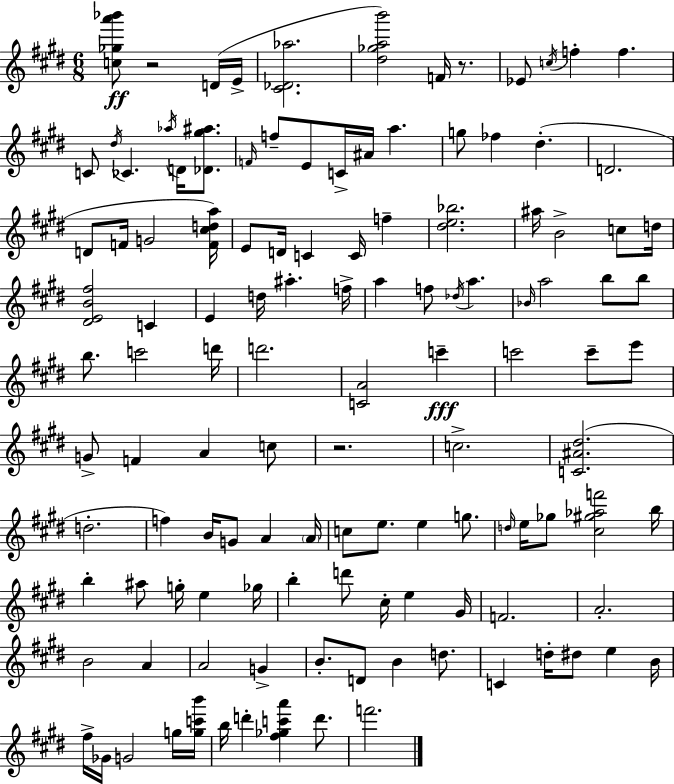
{
  \clef treble
  \numericTimeSignature
  \time 6/8
  \key e \major
  <c'' ges'' a''' bes'''>8\ff r2 d'16( e'16-> | <cis' des' aes''>2. | <dis'' ges'' a'' b'''>2) f'16 r8. | ees'8 \acciaccatura { c''16 } f''4-. f''4. | \break c'8 \acciaccatura { dis''16 } ces'4. \acciaccatura { aes''16 } d'16 <des' gis'' ais''>8. | \grace { f'16 } f''8-- e'8 c'16-> ais'16 a''4. | g''8 fes''4 dis''4.-.( | d'2. | \break d'8 f'16 g'2 <f' cis'' d'' a''>16) | e'8 d'16 c'4 c'16 f''4-- | <dis'' e'' bes''>2. | ais''16 b'2-> c''8 d''16 | \break <dis' e' b' fis''>2 c'4 | e'4 d''16 ais''4.-. f''16-> | a''4 f''8 \acciaccatura { des''16 } a''4. | \grace { bes'16 } a''2 b''8 b''8 | \break b''8. c'''2 d'''16 | d'''2. | <c' a'>2 c'''4--\fff | c'''2 c'''8-- e'''8 | \break g'8-> f'4 a'4 c''8 | r2. | c''2.-> | <c' ais' dis''>2.( | \break d''2.-. | f''4) b'16 g'8 a'4 \parenthesize a'16 | c''8 e''8. e''4 g''8. | \grace { d''16 } e''16 ges''8 <cis'' gis'' aes'' f'''>2 b''16 | \break b''4-. ais''8 g''16-. e''4 ges''16 | b''4-. d'''8 cis''16-. e''4 gis'16 | f'2. | a'2.-. | \break b'2 a'4 | a'2 g'4-> | b'8.-. d'8 b'4 d''8. | c'4 d''16-. dis''8 e''4 b'16 | \break fis''16-> ges'16 g'2 g''16 <g'' c''' b'''>16 | b''16 d'''4-. <fis'' ges'' c''' a'''>4 d'''8. | f'''2. | \bar "|."
}